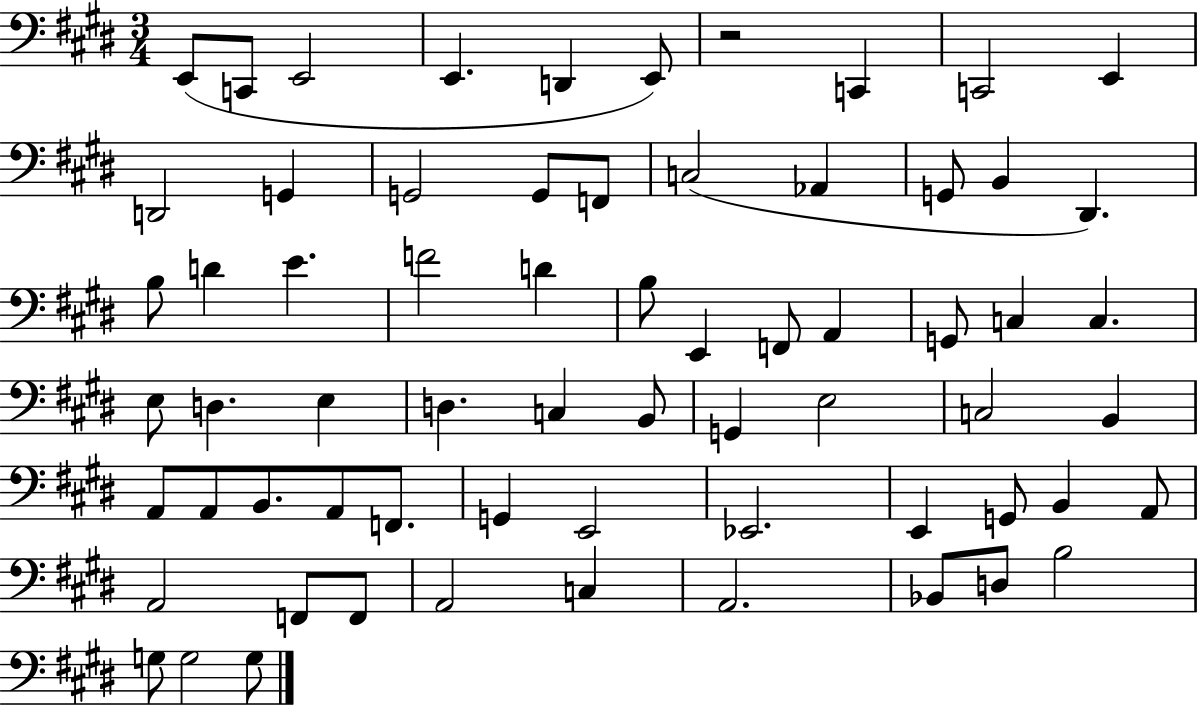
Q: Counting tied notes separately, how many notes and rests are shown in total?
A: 66